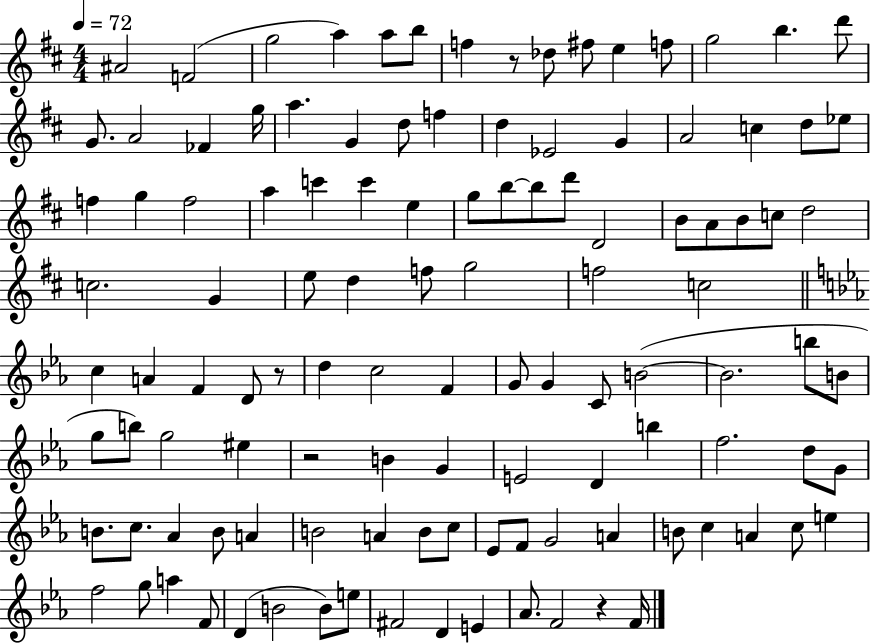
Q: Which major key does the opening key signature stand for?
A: D major